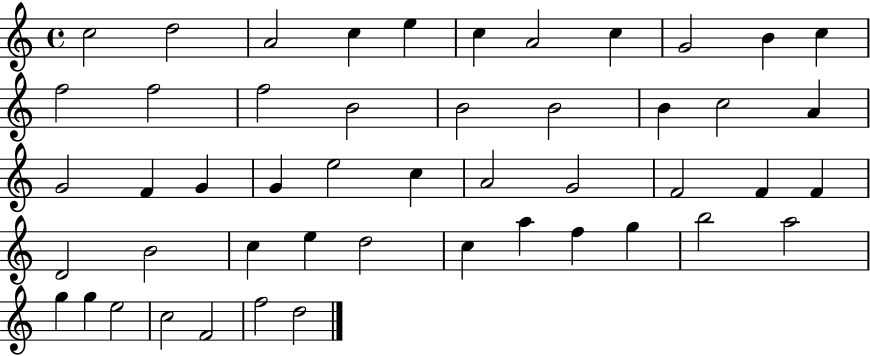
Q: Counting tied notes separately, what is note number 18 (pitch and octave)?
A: B4